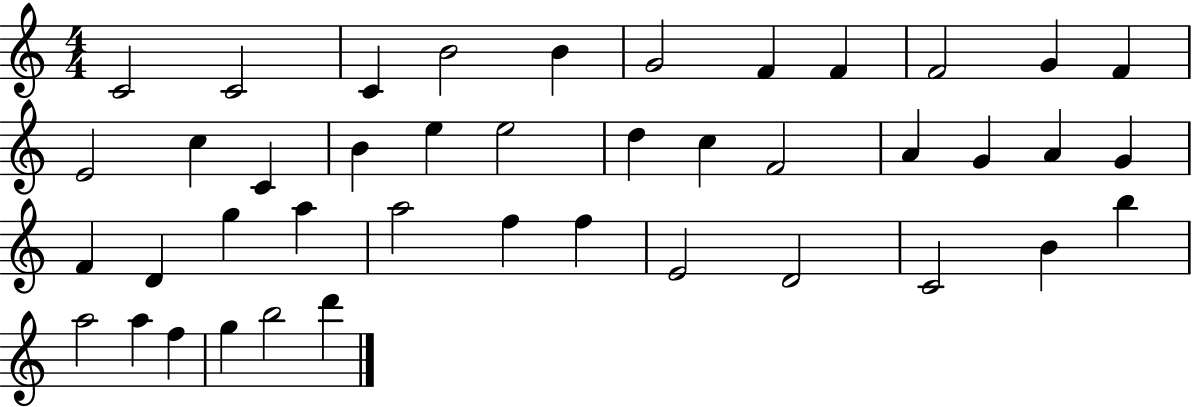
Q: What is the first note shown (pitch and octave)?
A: C4